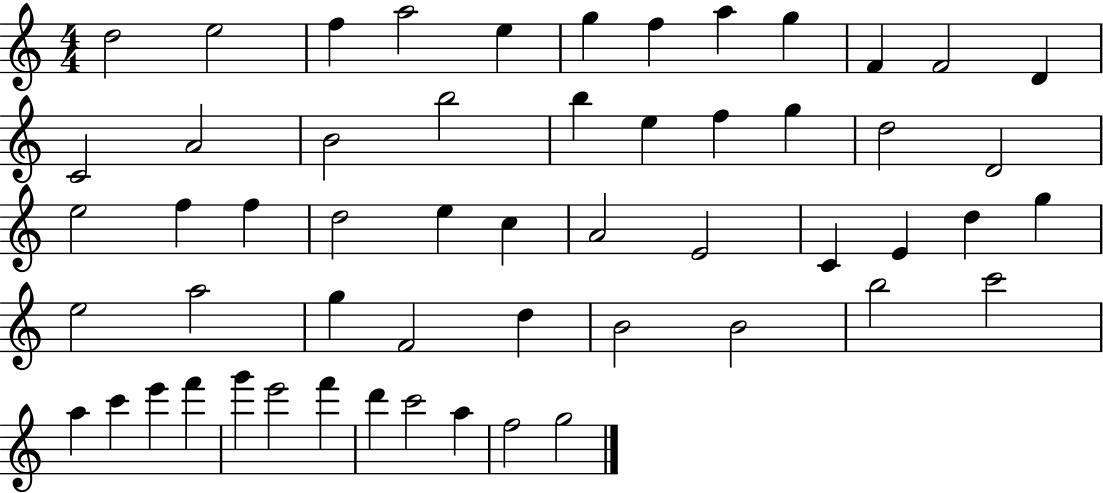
X:1
T:
M:4/4
L:1/8
K:C
d4 e4 | f2 a4 e2 | g2 f2 a2 g2 | F2 F4 D2 |
C4 A4 | B4 b4 | b2 e2 f2 g2 | d4 D4 |
e4 f2 f2 | d4 e2 c2 | A4 E4 | C2 E2 d2 g2 |
e4 a4 | g2 F4 d2 | B4 B4 | b4 c'4 |
a2 c'2 e'2 f'2 | g'2 e'4 f'2 | d'2 c'4 a2 | f4 g4 |]